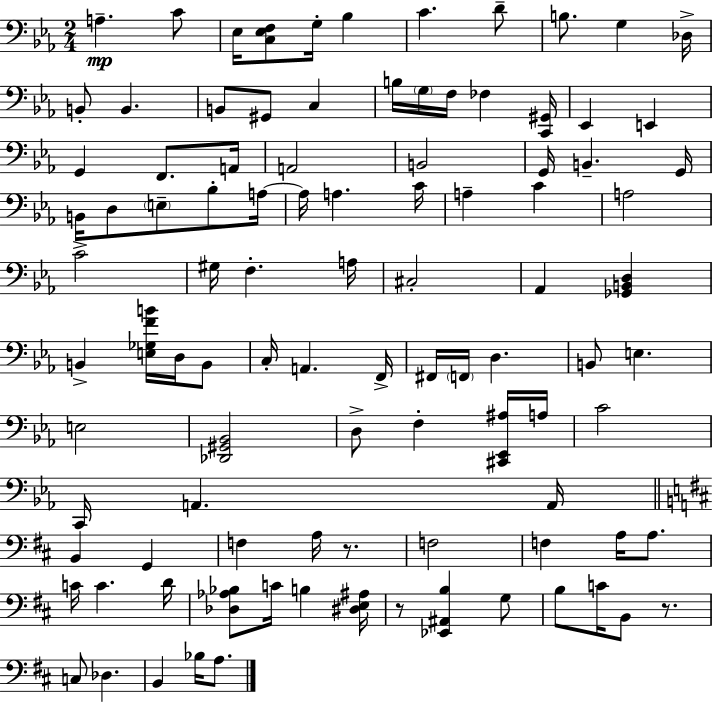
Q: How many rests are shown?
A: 3